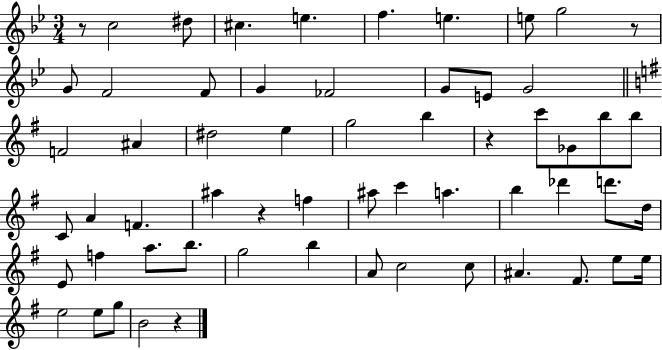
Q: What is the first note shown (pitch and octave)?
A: C5